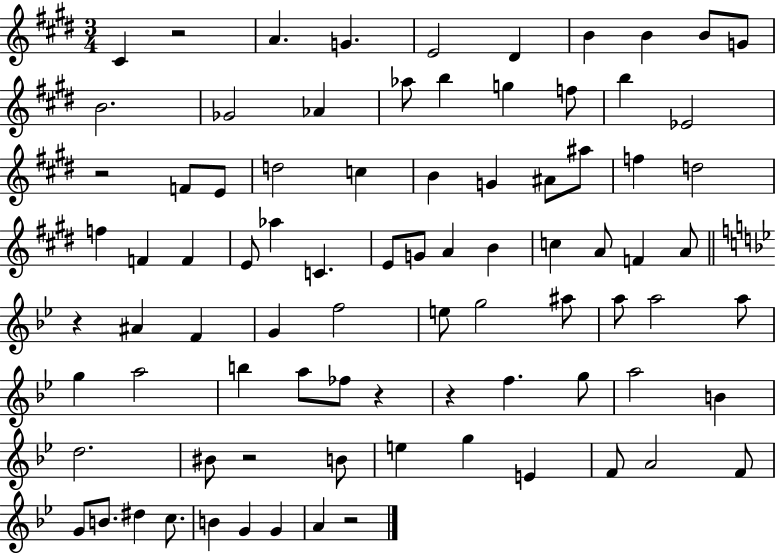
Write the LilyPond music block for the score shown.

{
  \clef treble
  \numericTimeSignature
  \time 3/4
  \key e \major
  cis'4 r2 | a'4. g'4. | e'2 dis'4 | b'4 b'4 b'8 g'8 | \break b'2. | ges'2 aes'4 | aes''8 b''4 g''4 f''8 | b''4 ees'2 | \break r2 f'8 e'8 | d''2 c''4 | b'4 g'4 ais'8 ais''8 | f''4 d''2 | \break f''4 f'4 f'4 | e'8 aes''4 c'4. | e'8 g'8 a'4 b'4 | c''4 a'8 f'4 a'8 | \break \bar "||" \break \key g \minor r4 ais'4 f'4 | g'4 f''2 | e''8 g''2 ais''8 | a''8 a''2 a''8 | \break g''4 a''2 | b''4 a''8 fes''8 r4 | r4 f''4. g''8 | a''2 b'4 | \break d''2. | bis'8 r2 b'8 | e''4 g''4 e'4 | f'8 a'2 f'8 | \break g'8 b'8. dis''4 c''8. | b'4 g'4 g'4 | a'4 r2 | \bar "|."
}